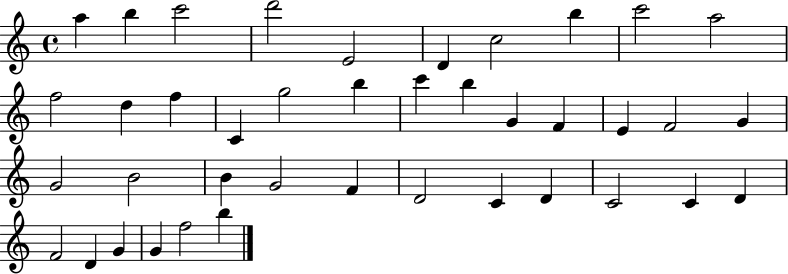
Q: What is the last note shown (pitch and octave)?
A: B5